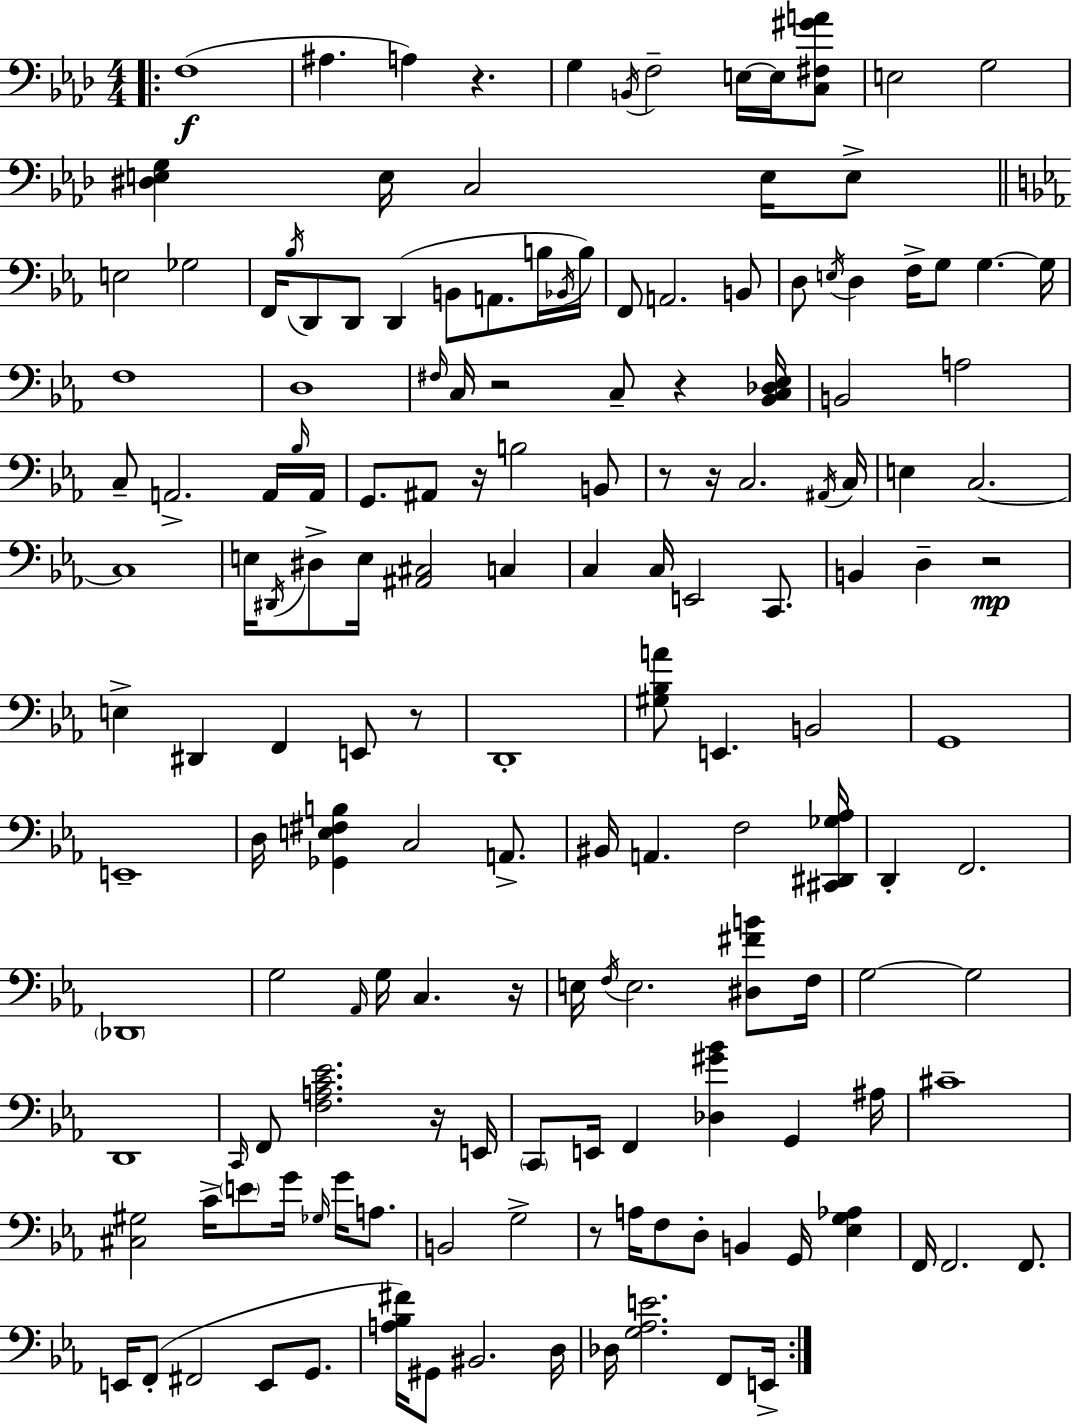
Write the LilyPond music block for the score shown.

{
  \clef bass
  \numericTimeSignature
  \time 4/4
  \key aes \major
  \repeat volta 2 { \bar ".|:" f1(\f | ais4. a4) r4. | g4 \acciaccatura { b,16 } f2-- e16~ e16 <c fis gis' a'>8 | e2 g2 | \break <dis e g>4 e16 c2 e16 e8-> | \bar "||" \break \key ees \major e2 ges2 | f,16 \acciaccatura { bes16 } d,8 d,8 d,4( b,8 a,8. b16 \acciaccatura { bes,16 }) b16 | f,8 a,2. b,8 | d8 \acciaccatura { e16 } d4 f16-> g8 g4.~ g16 | \break f1 | d1 | \grace { fis16 } c16 r2 c8-- r4 <bes, c des ees>16 | b,2 a2 | \break c8-- a,2.-> a,16 \grace { bes16 } a,16 | g,8. ais,8 r16 b2 b,8 | r8 r16 c2. \acciaccatura { ais,16 } c16 | e4 c2.~ | \break c1 | e16 \acciaccatura { dis,16 } dis8-> e16 <ais, cis>2 c4 | c4 c16 e,2 c,8. | b,4 d4-- r2\mp | \break e4-> dis,4 f,4 e,8 r8 | d,1-. | <gis bes a'>8 e,4. b,2 | g,1 | \break e,1-- | d16 <ges, e fis b>4 c2 a,8.-> | bis,16 a,4. f2 <cis, dis, ges aes>16 | d,4-. f,2. | \break \parenthesize des,1 | g2 \grace { aes,16 } g16 c4. r16 | e16 \acciaccatura { f16 } e2. <dis fis' b'>8 f16 | g2~ g2 | \break d,1 | \grace { c,16 } f,8 <f a c' ees'>2. r16 e,16 | \parenthesize c,8 e,16 f,4 <des gis' bes'>4 g,4 ais16 | cis'1-- | \break <cis gis>2 c'16-> \parenthesize e'8 g'16 \grace { ges16 } g'16 a8. | b,2 g2-> | r8 a16 f8 d8-. b,4 g,16 <ees g aes>4 | f,16 f,2. f,8. | \break e,16 f,8-.( fis,2 e,8 g,8. | <a bes fis'>16) gis,8 bis,2. d16 | des16 <g aes e'>2. f,8 e,16-> | }
}